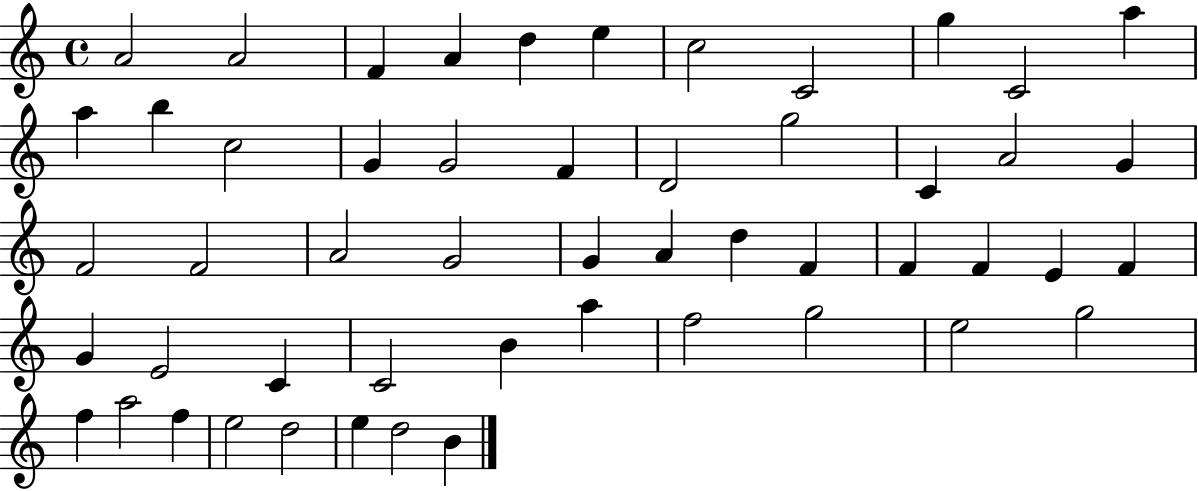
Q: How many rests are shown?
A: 0